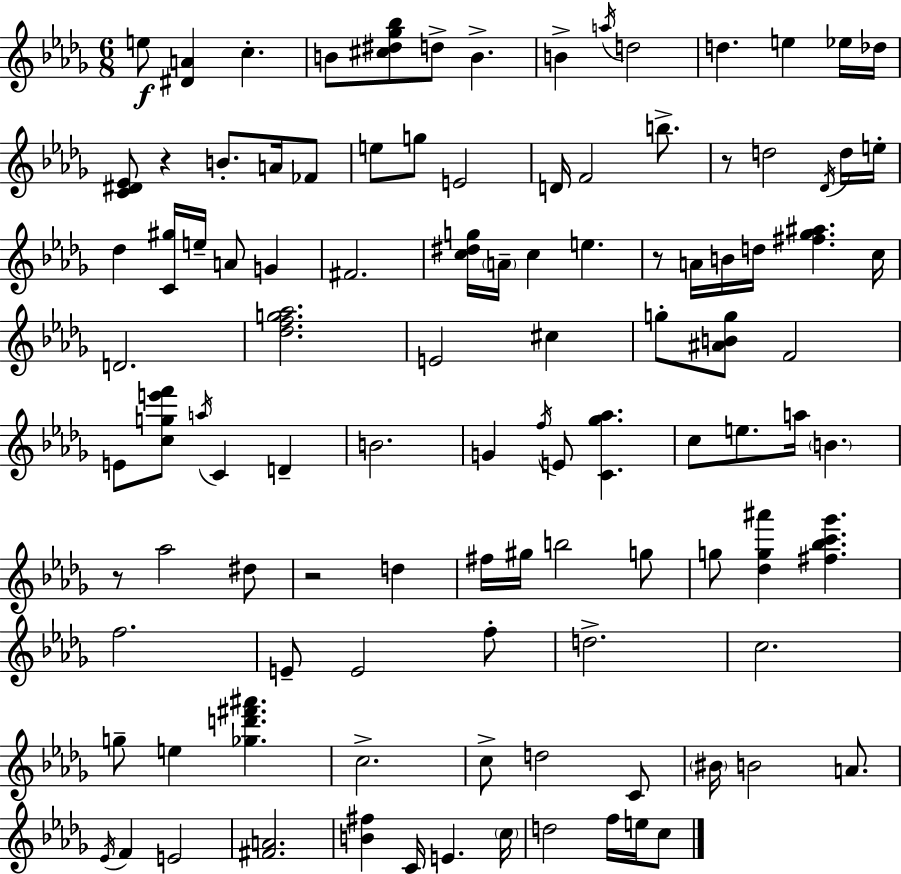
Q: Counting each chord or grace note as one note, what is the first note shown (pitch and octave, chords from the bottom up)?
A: E5